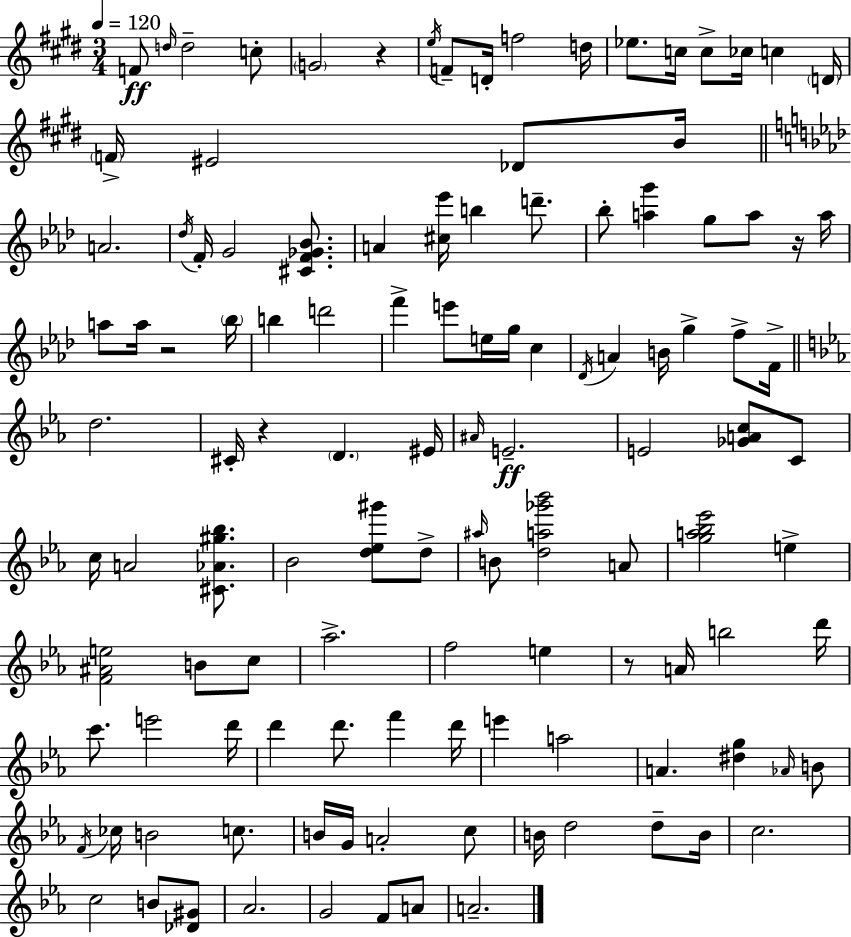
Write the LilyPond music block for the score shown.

{
  \clef treble
  \numericTimeSignature
  \time 3/4
  \key e \major
  \tempo 4 = 120
  f'8\ff \grace { d''16 } d''2-- c''8-. | \parenthesize g'2 r4 | \acciaccatura { e''16 } f'8-- d'16-. f''2 d''16 | ees''8. c''16 c''8-> ces''16 c''4 \parenthesize d'16 | \break \parenthesize f'16-> eis'2 des'8 b'16 | \bar "||" \break \key aes \major a'2. | \acciaccatura { des''16 } f'16-. g'2 <cis' f' ges' bes'>8. | a'4 <cis'' ees'''>16 b''4 d'''8.-- | bes''8-. <a'' g'''>4 g''8 a''8 r16 a''16 | \break a''8 a''16 r2 \parenthesize bes''16 | b''4 d'''2 | f'''4-> e'''8 e''16 g''16 c''4 | \acciaccatura { des'16 } a'4 b'16 g''4-> f''8-> f'16-> | \break \bar "||" \break \key ees \major d''2. | cis'16-. r4 \parenthesize d'4. eis'16 | \grace { ais'16 } e'2.--\ff | e'2 <ges' a' c''>8 c'8 | \break c''16 a'2 <cis' aes' gis'' bes''>8. | bes'2 <d'' ees'' gis'''>8 d''8-> | \grace { ais''16 } b'8 <d'' a'' ges''' bes'''>2 a'8 | <g'' a'' bes'' ees'''>2 e''4-> | \break <f' ais' e''>2 b'8 c''8 | aes''2.-> | f''2 e''4 | r8 a'16 b''2 d'''16 | \break c'''8. e'''2 d'''16 | d'''4 d'''8. f'''4 d'''16 | e'''4 a''2 | a'4. <dis'' g''>4 \grace { aes'16 } b'8 | \break \acciaccatura { f'16 } ces''16 b'2 c''8. | b'16 g'16 a'2-. c''8 | b'16 d''2 d''8-- b'16 | c''2. | \break c''2 b'8 <des' gis'>8 | aes'2. | g'2 f'8 a'8 | a'2.-- | \break \bar "|."
}